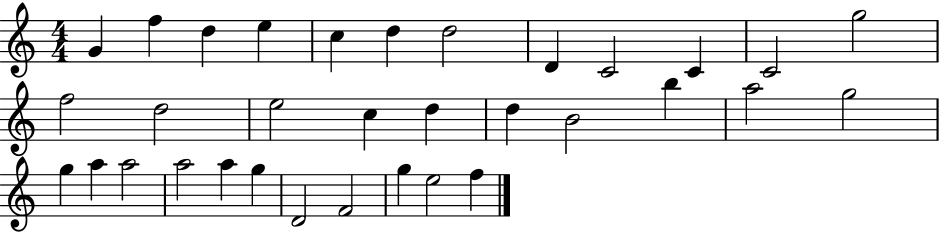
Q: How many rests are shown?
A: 0